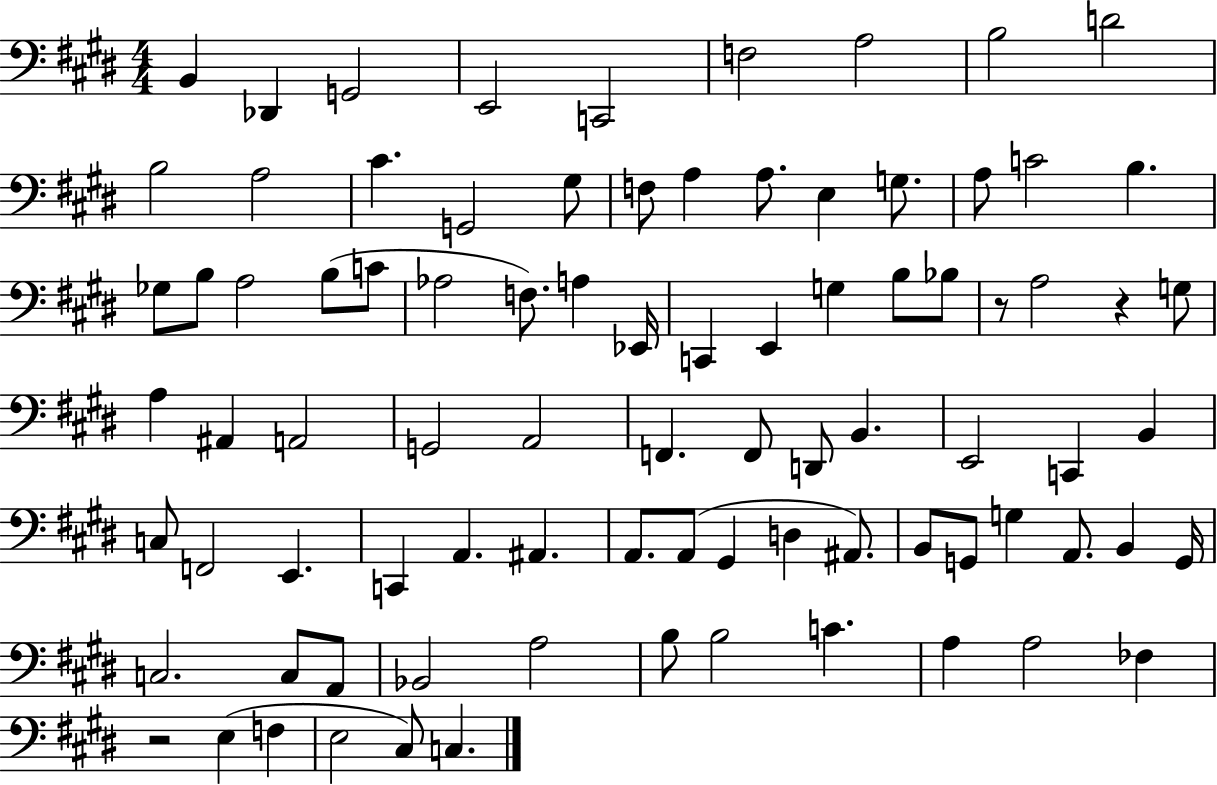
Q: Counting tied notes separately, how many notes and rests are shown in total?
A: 86